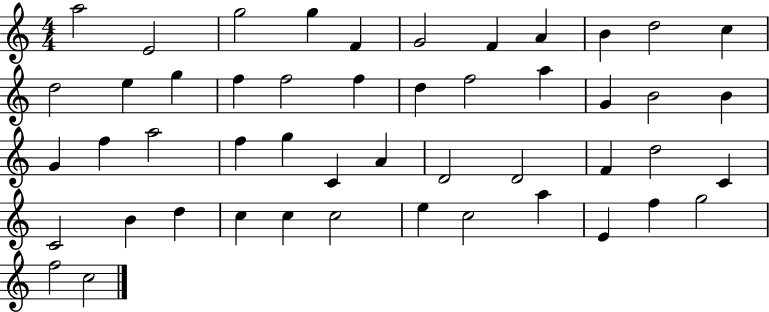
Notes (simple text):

A5/h E4/h G5/h G5/q F4/q G4/h F4/q A4/q B4/q D5/h C5/q D5/h E5/q G5/q F5/q F5/h F5/q D5/q F5/h A5/q G4/q B4/h B4/q G4/q F5/q A5/h F5/q G5/q C4/q A4/q D4/h D4/h F4/q D5/h C4/q C4/h B4/q D5/q C5/q C5/q C5/h E5/q C5/h A5/q E4/q F5/q G5/h F5/h C5/h